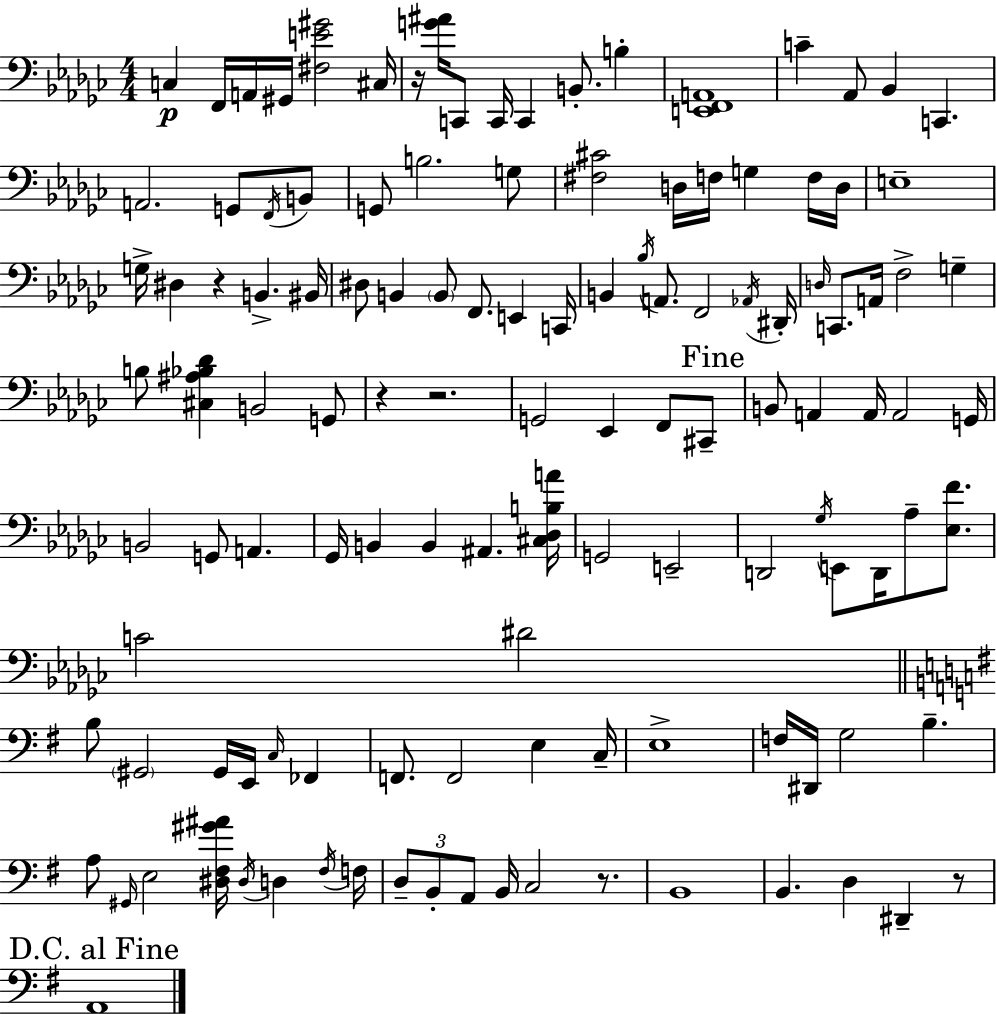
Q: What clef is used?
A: bass